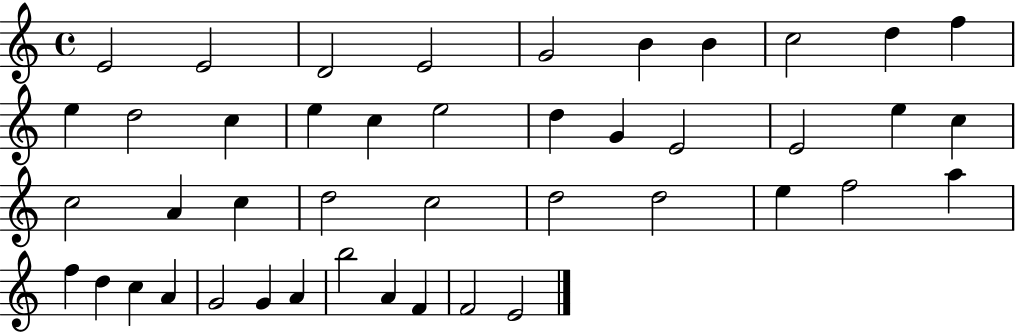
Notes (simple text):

E4/h E4/h D4/h E4/h G4/h B4/q B4/q C5/h D5/q F5/q E5/q D5/h C5/q E5/q C5/q E5/h D5/q G4/q E4/h E4/h E5/q C5/q C5/h A4/q C5/q D5/h C5/h D5/h D5/h E5/q F5/h A5/q F5/q D5/q C5/q A4/q G4/h G4/q A4/q B5/h A4/q F4/q F4/h E4/h